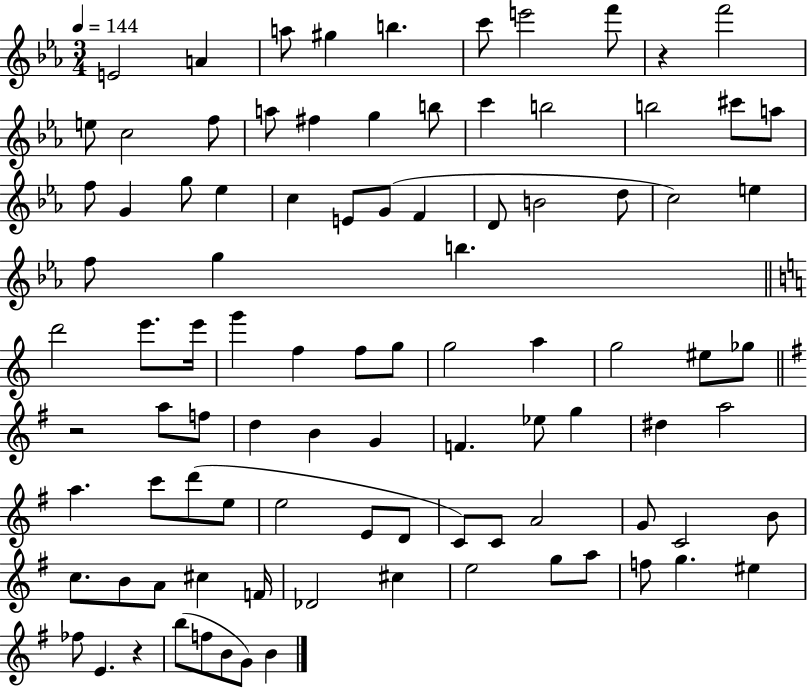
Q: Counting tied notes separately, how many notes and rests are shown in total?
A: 95